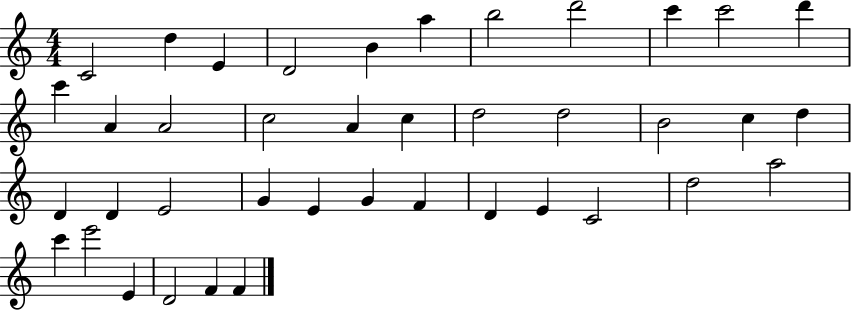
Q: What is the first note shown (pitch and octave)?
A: C4